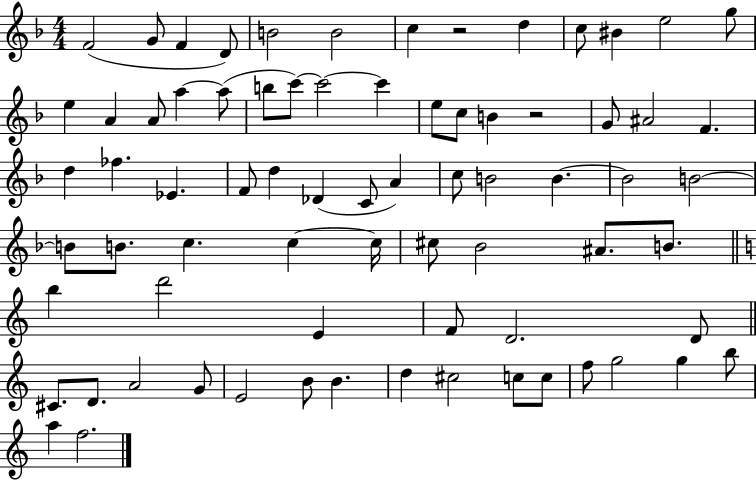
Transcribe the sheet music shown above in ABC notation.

X:1
T:
M:4/4
L:1/8
K:F
(F4 G F2 D) | =B4 =B4 | c2 z4 d2 | c ^B2 e4 g |
e2 A2 A a2- (a | =b c'-) c'4- c'2 | e c =B2 z4 | G ^A4 F3 |
d2 _f3 _E3 | F d2 (_D2 C A2) | c =B4 =B3- | =B4 =B4- |
=B =B3/2 c3 c2- c/2 | ^c B4 ^A3/2 =B3/2 ||
K:Am
b2 d'4 E2 | F D6 D ||
K:C
^C3/2 D3/2 A4 G | E4 B B3 | d2 ^c4 =c =c | f g4 g2 b |
a2 f6 |]